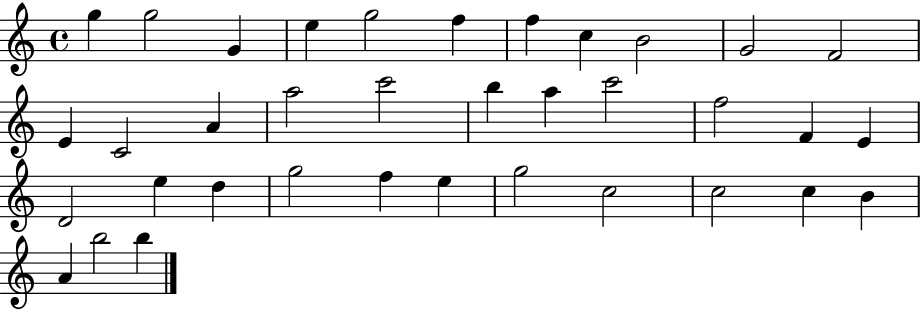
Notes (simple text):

G5/q G5/h G4/q E5/q G5/h F5/q F5/q C5/q B4/h G4/h F4/h E4/q C4/h A4/q A5/h C6/h B5/q A5/q C6/h F5/h F4/q E4/q D4/h E5/q D5/q G5/h F5/q E5/q G5/h C5/h C5/h C5/q B4/q A4/q B5/h B5/q